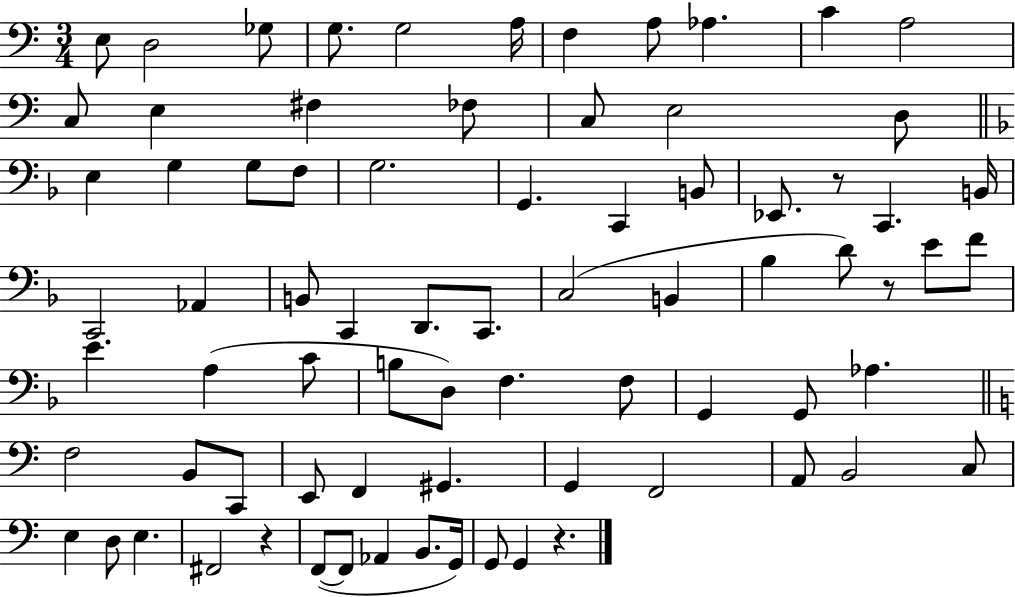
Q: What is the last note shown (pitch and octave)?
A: G2